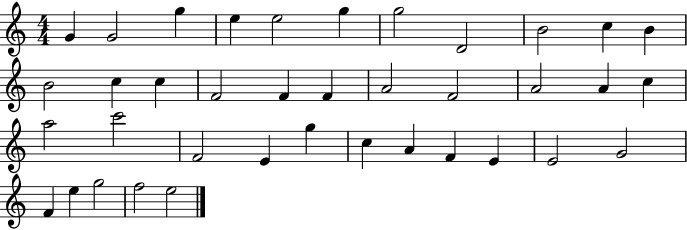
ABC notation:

X:1
T:
M:4/4
L:1/8
K:C
G2 G4 g2 | e2 e4 g2 | g4 D4 | B4 c2 B2 |
B4 c2 c2 | F4 F2 F2 | A4 F4 | A4 A2 c2 |
a4 c'4 | F4 E2 g2 | c2 A2 F2 E2 | E4 G4 |
F2 e2 g4 | f4 e4 |]